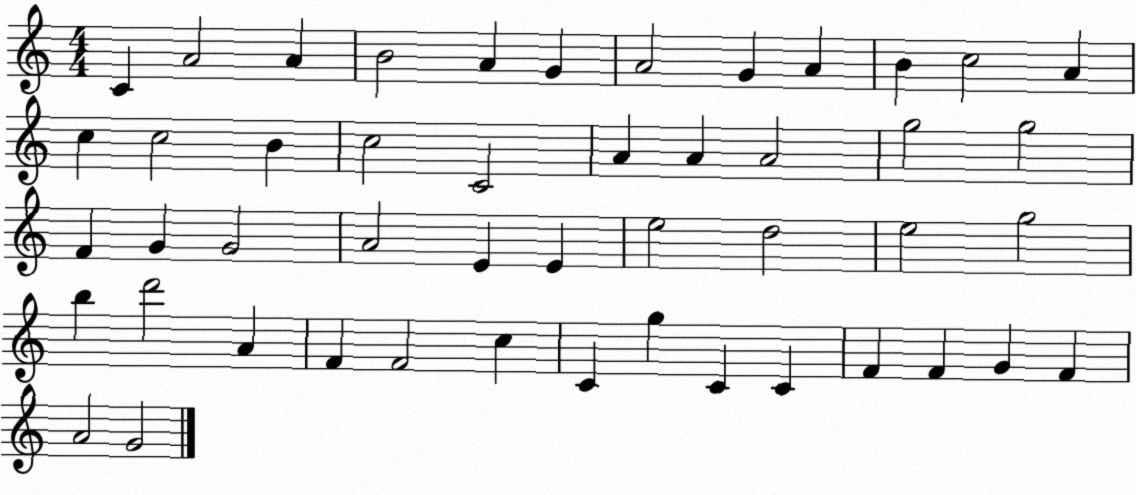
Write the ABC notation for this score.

X:1
T:
M:4/4
L:1/8
K:C
C2 A4 A2 | B4 A2 G2 | A4 G2 A2 | B2 c4 A2 |
c2 c4 B2 | c4 C4 | A2 A2 A4 | g4 g4 |
F2 G2 G4 | A4 E2 E2 | e4 d4 | e4 g4 |
b2 d'4 A2 | F2 F4 c2 | C2 g2 C2 C2 | F2 F2 G2 F2 |
A4 G4 |]